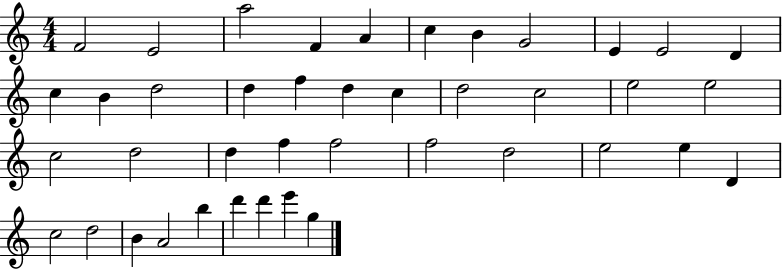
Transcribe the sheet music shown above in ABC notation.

X:1
T:
M:4/4
L:1/8
K:C
F4 E4 | a4 F2 A2 | c2 B2 G4 | E2 E4 D2 |
c2 B2 d4 | d2 f2 d2 c2 | d4 c4 | e4 e4 |
c4 d4 | d2 f2 f4 | f4 d4 | e4 e2 D2 |
c4 d4 | B2 A4 b2 | d'2 d'2 e'2 g2 |]